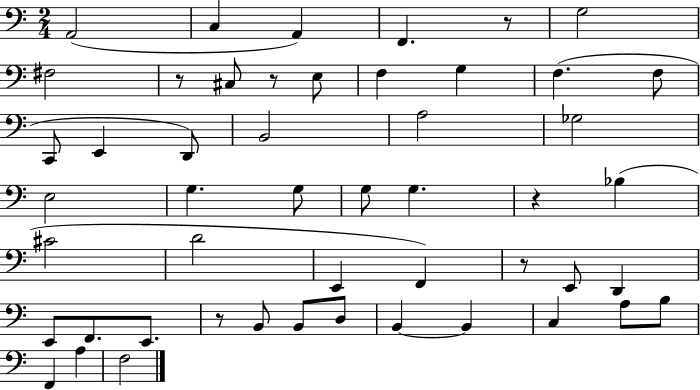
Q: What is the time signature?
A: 2/4